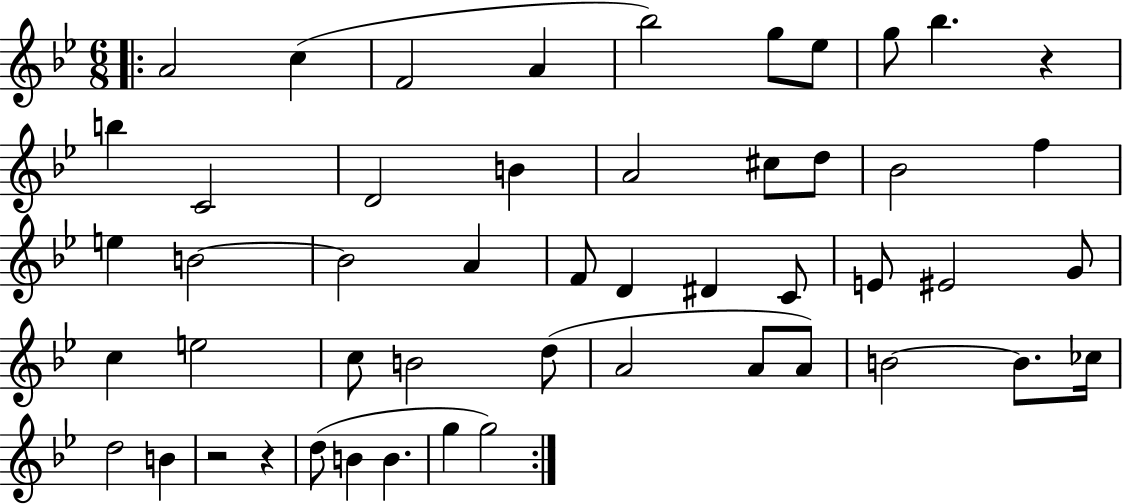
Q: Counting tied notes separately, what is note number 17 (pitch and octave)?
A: Bb4